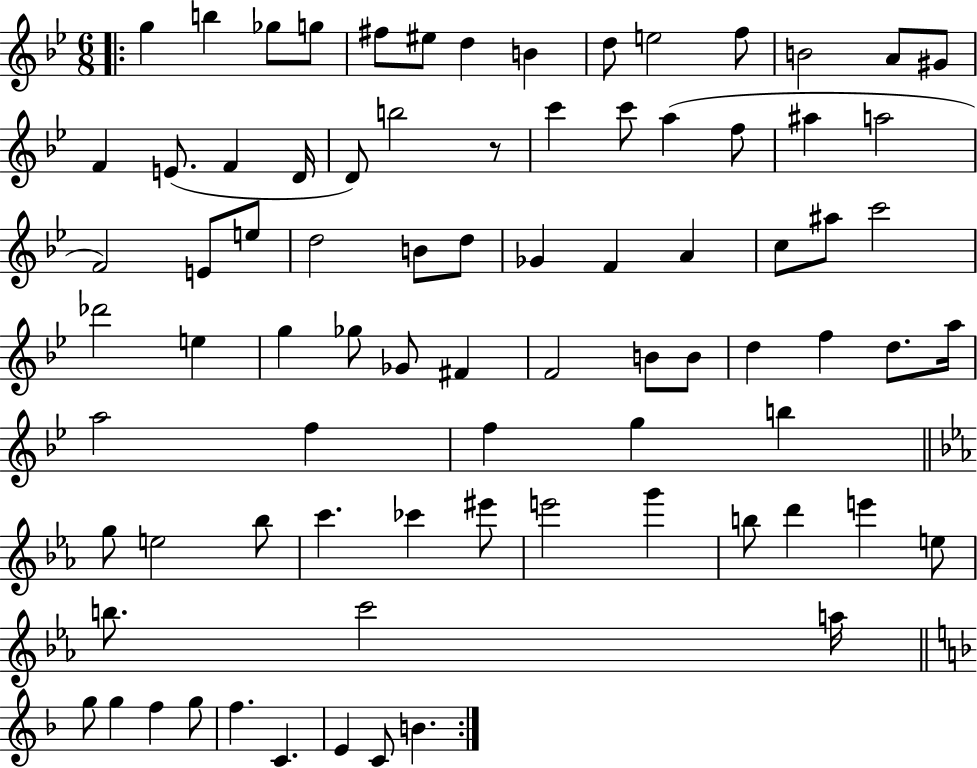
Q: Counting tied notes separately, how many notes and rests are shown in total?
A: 81